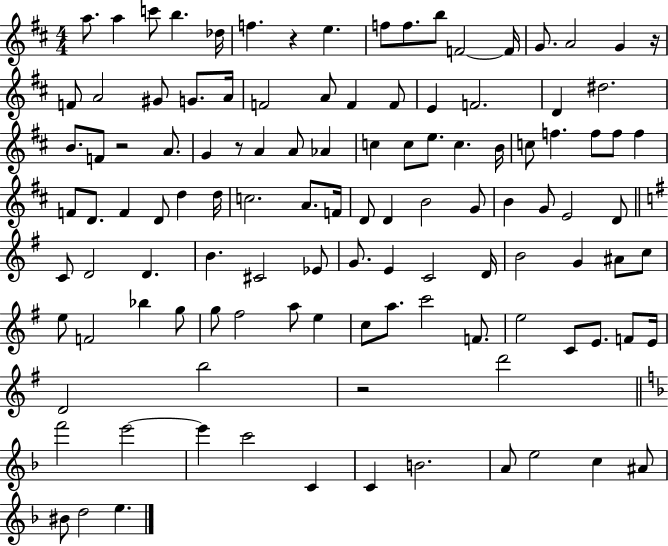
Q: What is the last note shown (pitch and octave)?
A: E5